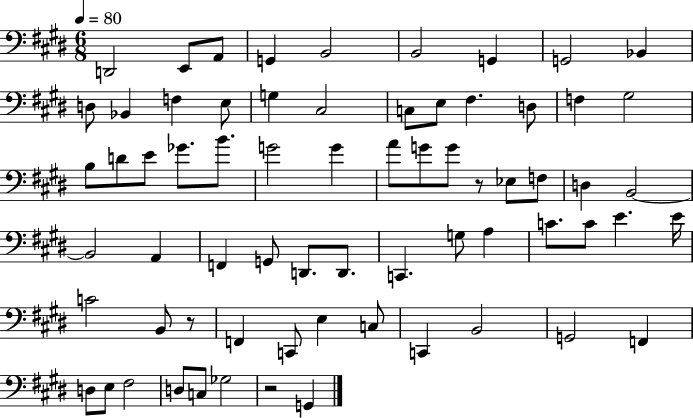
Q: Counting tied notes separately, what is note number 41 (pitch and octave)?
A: D2